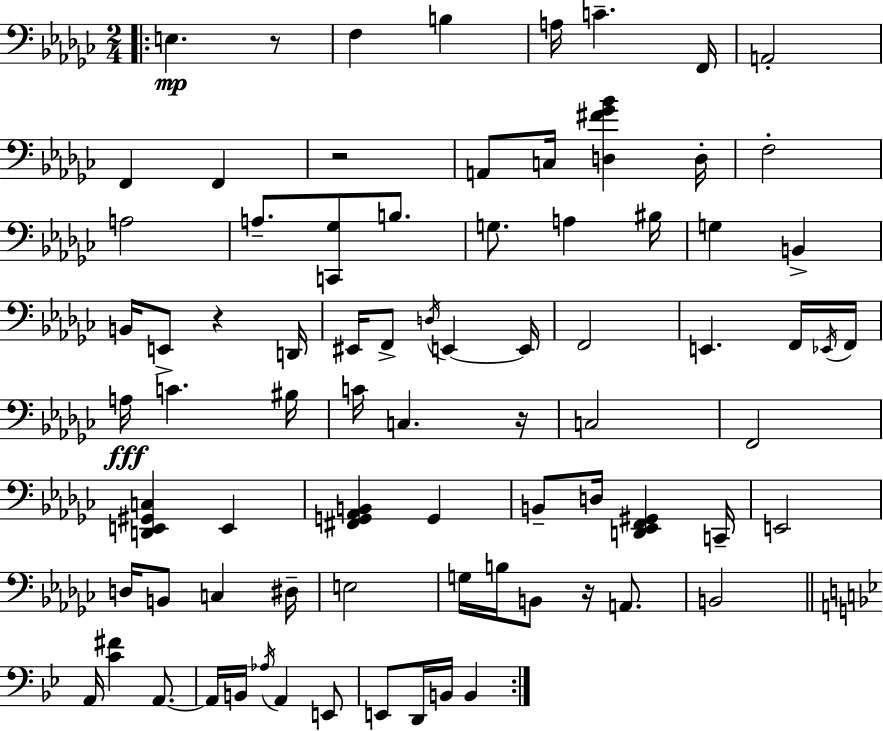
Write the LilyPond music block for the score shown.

{
  \clef bass
  \numericTimeSignature
  \time 2/4
  \key ees \minor
  \repeat volta 2 { \bar ".|:" e4.\mp r8 | f4 b4 | a16 c'4.-- f,16 | a,2-. | \break f,4 f,4 | r2 | a,8 c16 <d fis' ges' bes'>4 d16-. | f2-. | \break a2 | a8.-- <c, ges>8 b8. | g8. a4 bis16 | g4 b,4-> | \break b,16 e,8-> r4 d,16 | eis,16 f,8-> \acciaccatura { d16 } e,4~ e,16 | f,2 | e,4. f,16 \acciaccatura { ees,16 } f,16 | \break a16\fff c'4. bis16 | c'16 c4. r16 | c2 | f,2 | \break <d, e, gis, c>4 e,4 | <fis, g, aes, b,>4 g,4 | b,8-- d16 <d, ees, f, gis,>4 c,16-- | e,2 | \break d16 b,8 c4 dis16-- | e2 | g16 b16 b,8 r16 a,8. | b,2 | \break \bar "||" \break \key bes \major a,16 <c' fis'>4 a,8.~ | a,16 b,16 \acciaccatura { aes16 } a,4 e,8 | e,8 d,16 b,16 b,4 | }
}